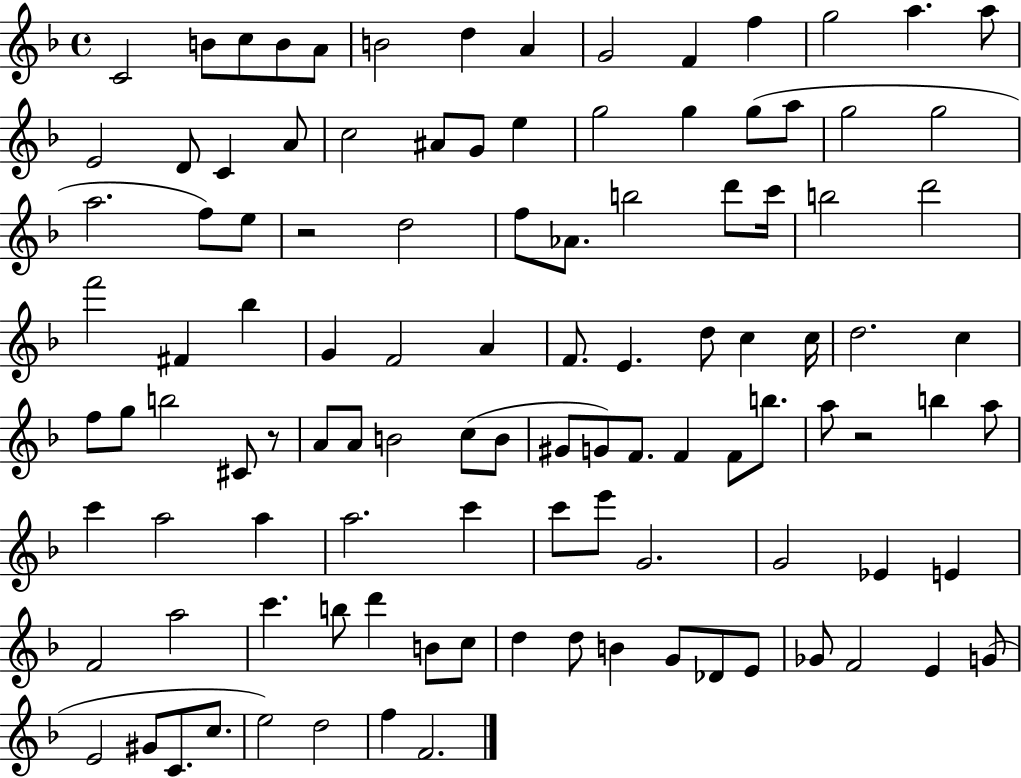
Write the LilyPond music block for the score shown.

{
  \clef treble
  \time 4/4
  \defaultTimeSignature
  \key f \major
  c'2 b'8 c''8 b'8 a'8 | b'2 d''4 a'4 | g'2 f'4 f''4 | g''2 a''4. a''8 | \break e'2 d'8 c'4 a'8 | c''2 ais'8 g'8 e''4 | g''2 g''4 g''8( a''8 | g''2 g''2 | \break a''2. f''8) e''8 | r2 d''2 | f''8 aes'8. b''2 d'''8 c'''16 | b''2 d'''2 | \break f'''2 fis'4 bes''4 | g'4 f'2 a'4 | f'8. e'4. d''8 c''4 c''16 | d''2. c''4 | \break f''8 g''8 b''2 cis'8 r8 | a'8 a'8 b'2 c''8( b'8 | gis'8 g'8) f'8. f'4 f'8 b''8. | a''8 r2 b''4 a''8 | \break c'''4 a''2 a''4 | a''2. c'''4 | c'''8 e'''8 g'2. | g'2 ees'4 e'4 | \break f'2 a''2 | c'''4. b''8 d'''4 b'8 c''8 | d''4 d''8 b'4 g'8 des'8 e'8 | ges'8 f'2 e'4 g'8( | \break e'2 gis'8 c'8. c''8. | e''2) d''2 | f''4 f'2. | \bar "|."
}